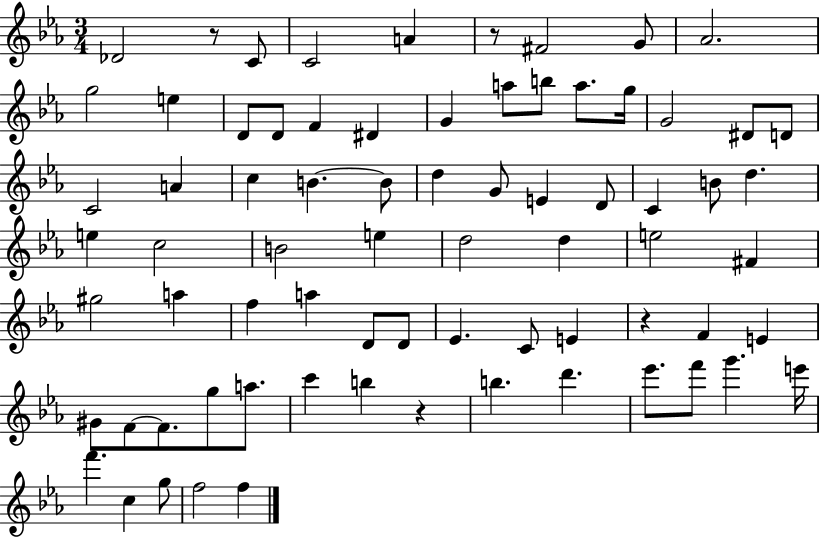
X:1
T:
M:3/4
L:1/8
K:Eb
_D4 z C | C4 =A2 | z ^F4 G | A6 |
g4 =e2 | D D F2 ^D2 | G2 =a =b =a3/2 g/2 | G4 ^D =D |
C4 =A2 | c2 =B3- =B | d2 G =E2 D | C2 =B d3 |
=e2 c4 | =B4 =e2 | d4 d2 | =e4 ^F2 |
^g4 =a2 | f2 =a2 D D | E3 C =E2 | z2 F2 =E2 |
^G F- F3/2 =g =a3/2 | c'2 =b2 z2 | =b3 d'3 | e'3/2 f' g'3 =e'/2 |
f'3 c2 g | f4 f2 |]